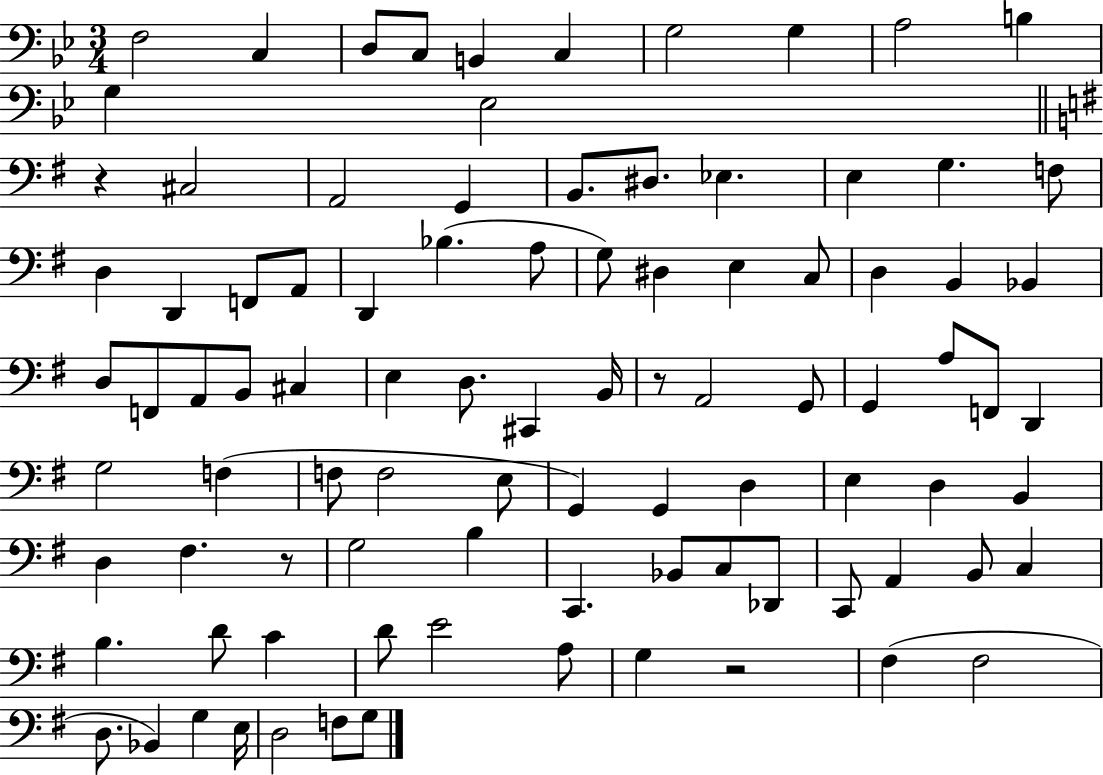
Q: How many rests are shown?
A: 4